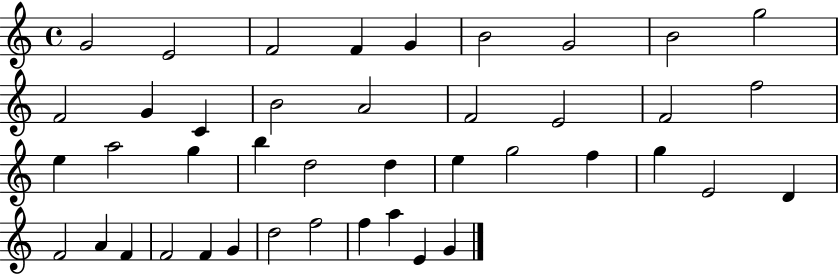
{
  \clef treble
  \time 4/4
  \defaultTimeSignature
  \key c \major
  g'2 e'2 | f'2 f'4 g'4 | b'2 g'2 | b'2 g''2 | \break f'2 g'4 c'4 | b'2 a'2 | f'2 e'2 | f'2 f''2 | \break e''4 a''2 g''4 | b''4 d''2 d''4 | e''4 g''2 f''4 | g''4 e'2 d'4 | \break f'2 a'4 f'4 | f'2 f'4 g'4 | d''2 f''2 | f''4 a''4 e'4 g'4 | \break \bar "|."
}